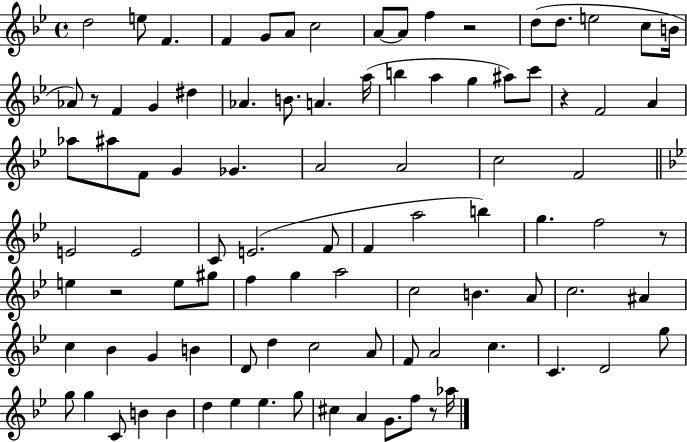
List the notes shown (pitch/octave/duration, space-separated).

D5/h E5/e F4/q. F4/q G4/e A4/e C5/h A4/e A4/e F5/q R/h D5/e D5/e. E5/h C5/e B4/s Ab4/e R/e F4/q G4/q D#5/q Ab4/q. B4/e. A4/q. A5/s B5/q A5/q G5/q A#5/e C6/e R/q F4/h A4/q Ab5/e A#5/e F4/e G4/q Gb4/q. A4/h A4/h C5/h F4/h E4/h E4/h C4/e E4/h. F4/e F4/q A5/h B5/q G5/q. F5/h R/e E5/q R/h E5/e G#5/e F5/q G5/q A5/h C5/h B4/q. A4/e C5/h. A#4/q C5/q Bb4/q G4/q B4/q D4/e D5/q C5/h A4/e F4/e A4/h C5/q. C4/q. D4/h G5/e G5/e G5/q C4/e B4/q B4/q D5/q Eb5/q Eb5/q. G5/e C#5/q A4/q G4/e. F5/e R/e Ab5/s